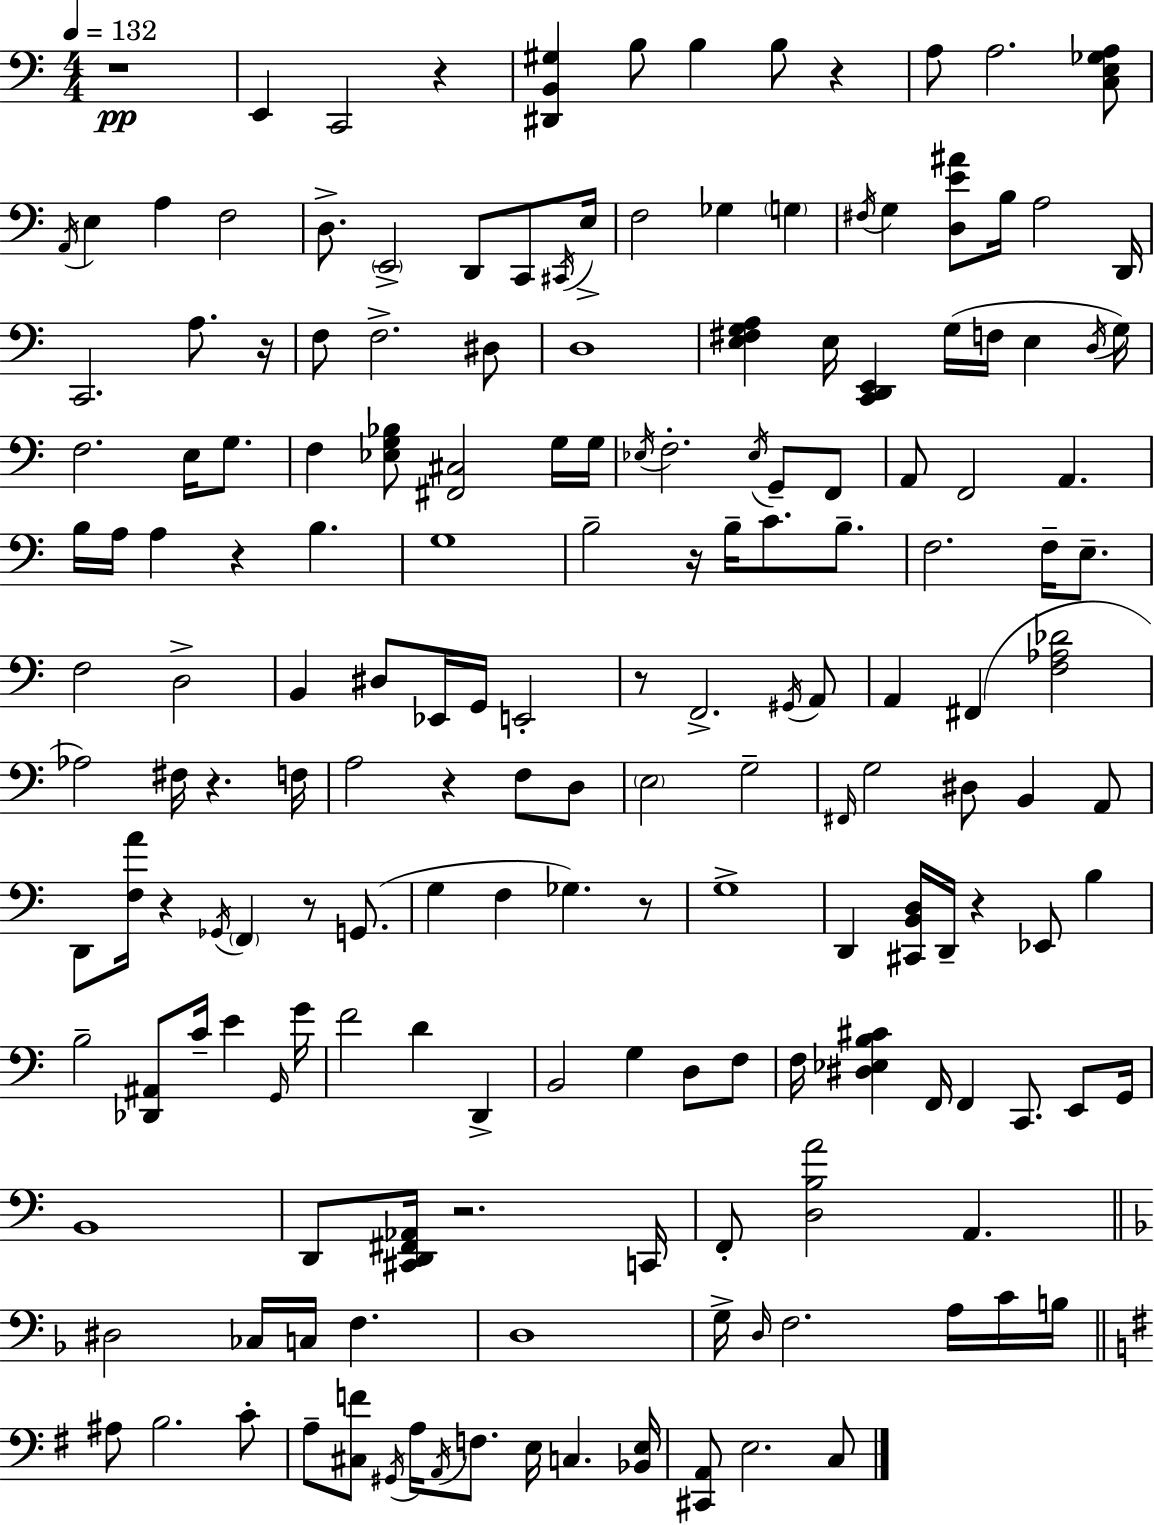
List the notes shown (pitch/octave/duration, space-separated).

R/w E2/q C2/h R/q [D#2,B2,G#3]/q B3/e B3/q B3/e R/q A3/e A3/h. [C3,E3,Gb3,A3]/e {A2/s} E3/q A3/q F3/h D3/e. E2/h D2/e C2/e {C#2/s} E3/s F3/h Gb3/q G3/q {F#3/s} G3/q [D3,E4,A#4]/e B3/s A3/h D2/s C2/h. A3/e. R/s F3/e F3/h. D#3/e D3/w [E3,F#3,G3,A3]/q E3/s [C2,D2,E2]/q G3/s F3/s E3/q {D3/s} G3/s F3/h. E3/s G3/e. F3/q [Eb3,G3,Bb3]/e [F#2,C#3]/h G3/s G3/s {Eb3/s} F3/h. {Eb3/s} G2/e F2/e A2/e F2/h A2/q. B3/s A3/s A3/q R/q B3/q. G3/w B3/h R/s B3/s C4/e. B3/e. F3/h. F3/s E3/e. F3/h D3/h B2/q D#3/e Eb2/s G2/s E2/h R/e F2/h. {G#2/s} A2/e A2/q F#2/q [F3,Ab3,Db4]/h Ab3/h F#3/s R/q. F3/s A3/h R/q F3/e D3/e E3/h G3/h {F#2/s} G3/h D#3/e B2/q A2/e D2/e [F3,A4]/s R/q {Gb2/s} F2/q R/e G2/e. G3/q F3/q Gb3/q. R/e G3/w D2/q [C#2,B2,D3]/s D2/s R/q Eb2/e B3/q B3/h [Db2,A#2]/e C4/s E4/q {G2/s} G4/s F4/h D4/q D2/q B2/h G3/q D3/e F3/e F3/s [D#3,Eb3,B3,C#4]/q F2/s F2/q C2/e. E2/e G2/s B2/w D2/e [C#2,D2,F#2,Ab2]/s R/h. C2/s F2/e [D3,B3,A4]/h A2/q. D#3/h Cb3/s C3/s F3/q. D3/w G3/s {D3/s} F3/h. A3/s C4/s B3/s A#3/e B3/h. C4/e A3/e [C#3,F4]/e {G#2/s} A3/s {A2/s} F3/e. E3/s C3/q. [Bb2,E3]/s [C#2,A2]/e E3/h. C3/e